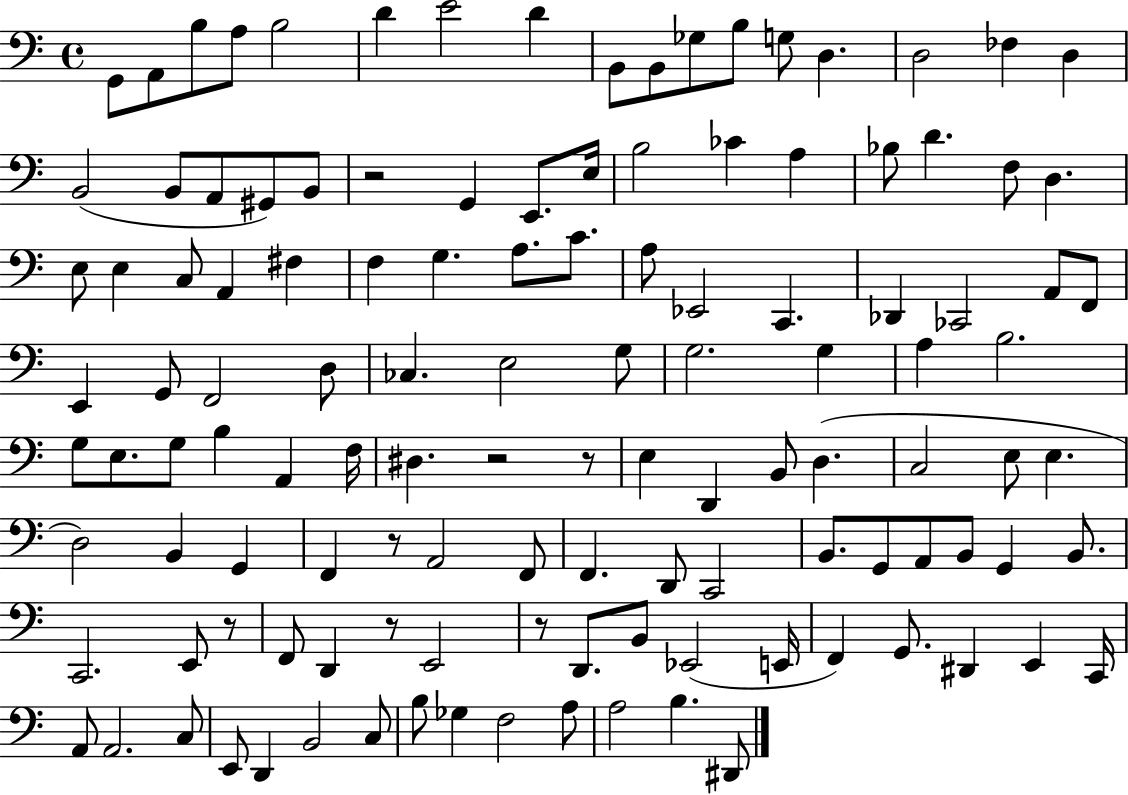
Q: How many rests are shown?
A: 7